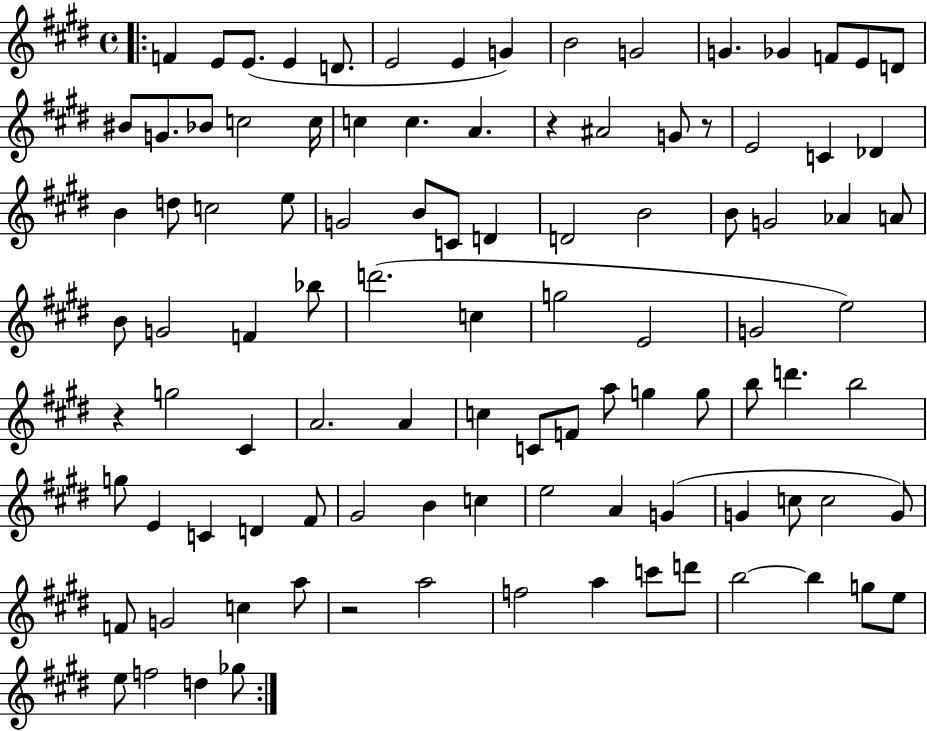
F4/q E4/e E4/e. E4/q D4/e. E4/h E4/q G4/q B4/h G4/h G4/q. Gb4/q F4/e E4/e D4/e B#4/e G4/e. Bb4/e C5/h C5/s C5/q C5/q. A4/q. R/q A#4/h G4/e R/e E4/h C4/q Db4/q B4/q D5/e C5/h E5/e G4/h B4/e C4/e D4/q D4/h B4/h B4/e G4/h Ab4/q A4/e B4/e G4/h F4/q Bb5/e D6/h. C5/q G5/h E4/h G4/h E5/h R/q G5/h C#4/q A4/h. A4/q C5/q C4/e F4/e A5/e G5/q G5/e B5/e D6/q. B5/h G5/e E4/q C4/q D4/q F#4/e G#4/h B4/q C5/q E5/h A4/q G4/q G4/q C5/e C5/h G4/e F4/e G4/h C5/q A5/e R/h A5/h F5/h A5/q C6/e D6/e B5/h B5/q G5/e E5/e E5/e F5/h D5/q Gb5/e